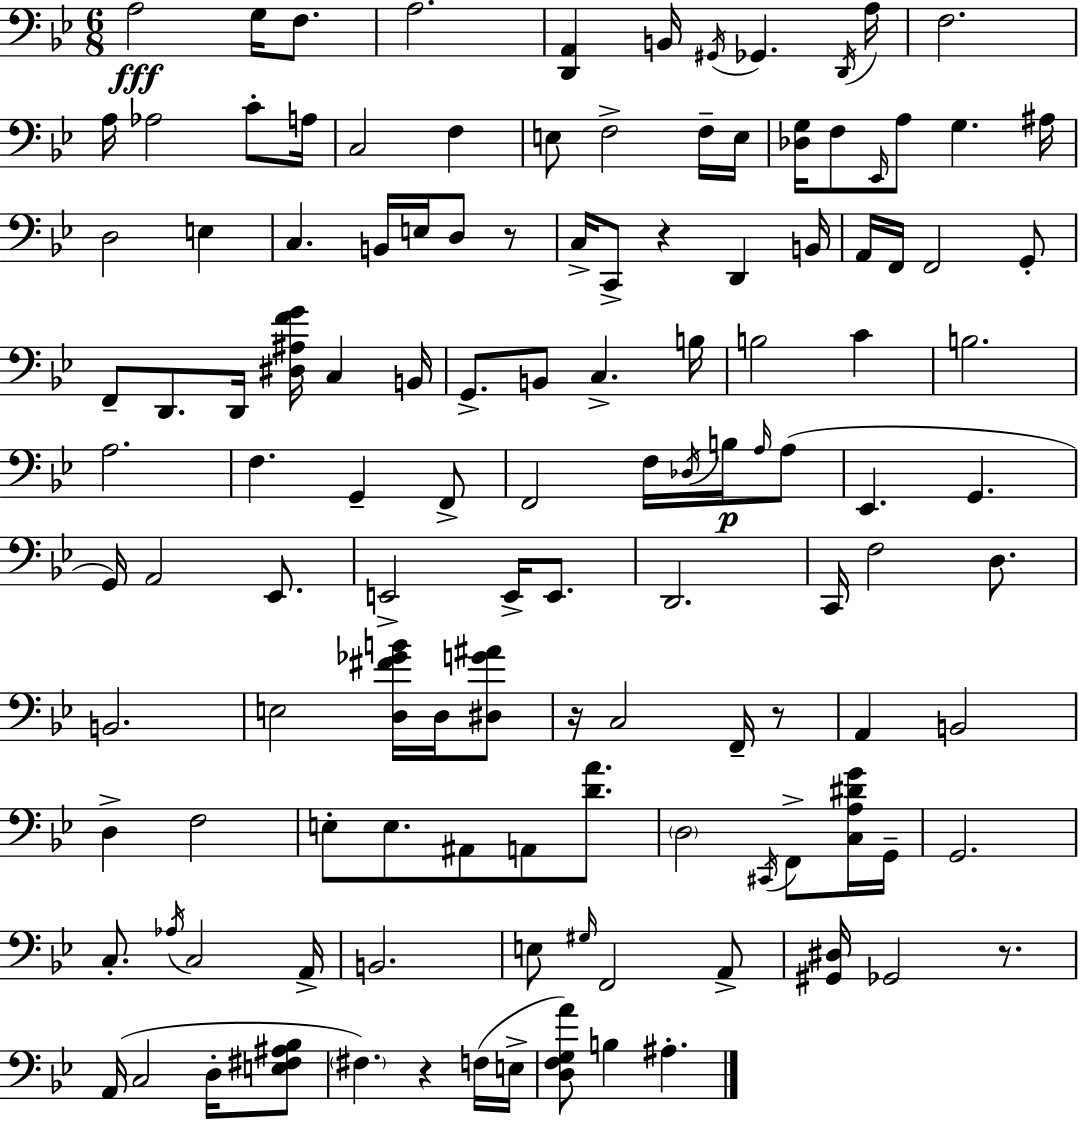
X:1
T:
M:6/8
L:1/8
K:Bb clef=bass
!fff!A,4 G,/2 F,3/2 | A,6 | [D,,A,,]2 =B,,/2 {/^G,,/2} _G,,3 {/D,,/2} A,/2 | F,6 |
A,/2 _A,4 .C =A,/2 | C,4 F,2 | =E, !accent!F,4 !tenuto!F,/2 =E,/2 | [_D,G,]/2 F, {E,,/2} A, G,3 ^A,/2 |
D,4 =E,2 | C,3 =B,,/2 =E,/2 D, z | !accent!C,/2 !accent!C,, z2 D,,2 =B,,/2 | A,,/2 F,,/2 F,,4 .G,, |
!tenuto!F,, D,,3/2 D,,/2 [^D,^A,FG]/2 C,2 =B,,/2 | !accent!G,,3/2 =B,, !accent!C,3 =B,/2 | =B,4 C2 | =B,6 |
A,6 | F,3 !tenuto!G,,2 !accent!F,, | F,,4 F,/2 {/_D,/2} !p!=B,/2 {A,/2} (A, | E,,3 G,,3 |
G,,/2) A,,4 E,,3/2 | !accent!=E,,4 !accent!=E,,/2 =E,,3/2 | D,,6 | C,,/2 F,4 D,3/2 |
=B,,6 | =E,4 [D,^F_G=B]/2 D,/2 [^D,=G^A] | z/2 C,4 !tenuto!F,,/2 z | A,,2 =B,,4 |
!accent!D,2 F,4 | .=E, =E,3/2 ^A,, =A,, [D=A]3/2 | D,4 {/^C,,/2} !accent!F,, [=C,A,^DG]/2 !tenuto!G,,/2 | G,,6 |
.C,3/2 {/_A,/2} C,4 !accent!=A,,/2 | =B,,6 | =E, {^G,/2} F,,4 !accent!A,, | [^G,,^D,]/2 _G,,4 z3/2 |
(A,,/2 C,4 .D,/2 [=E,^F,^A,B,] | ^F,3) z2 (=F,/2 !accent!=E,/2 | [D,F,G,A]) =B,2 .^A,3 |]